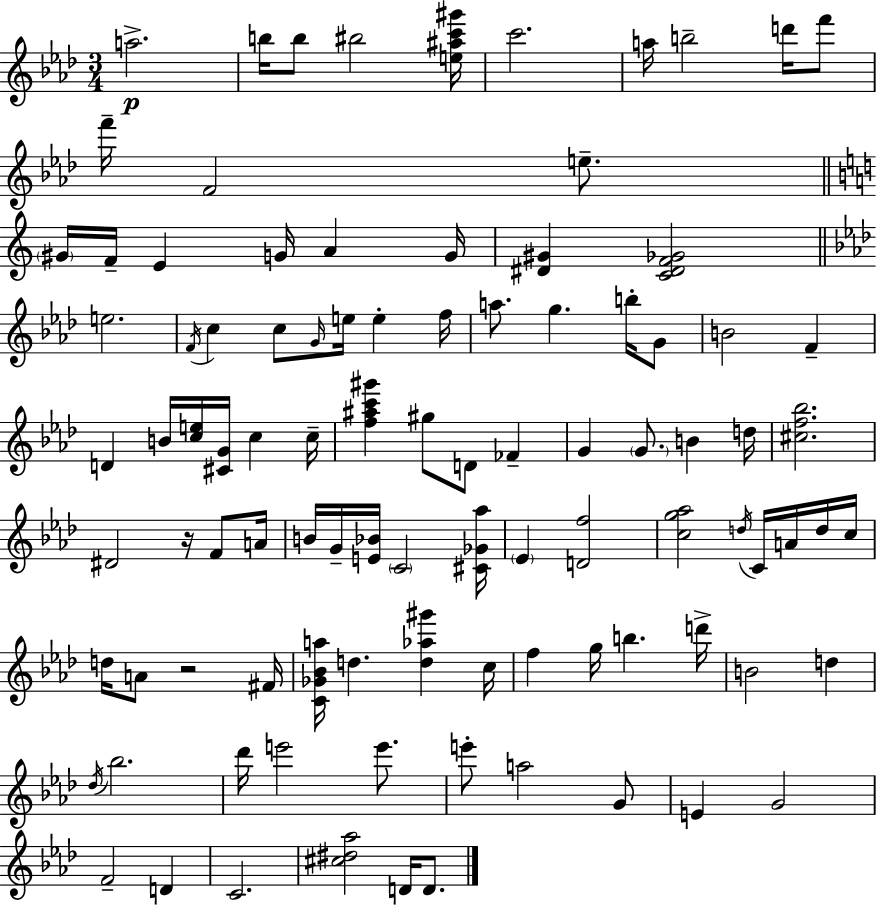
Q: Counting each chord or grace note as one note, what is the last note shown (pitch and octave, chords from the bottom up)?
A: D4